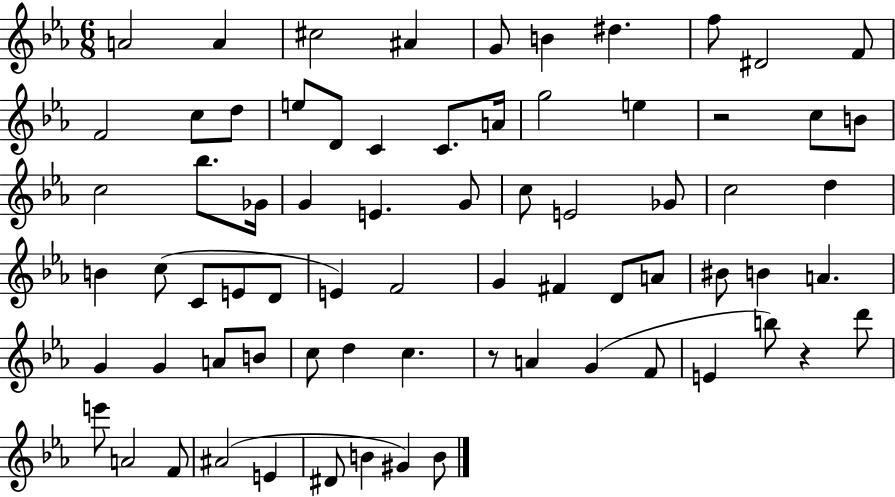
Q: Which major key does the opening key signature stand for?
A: Eb major